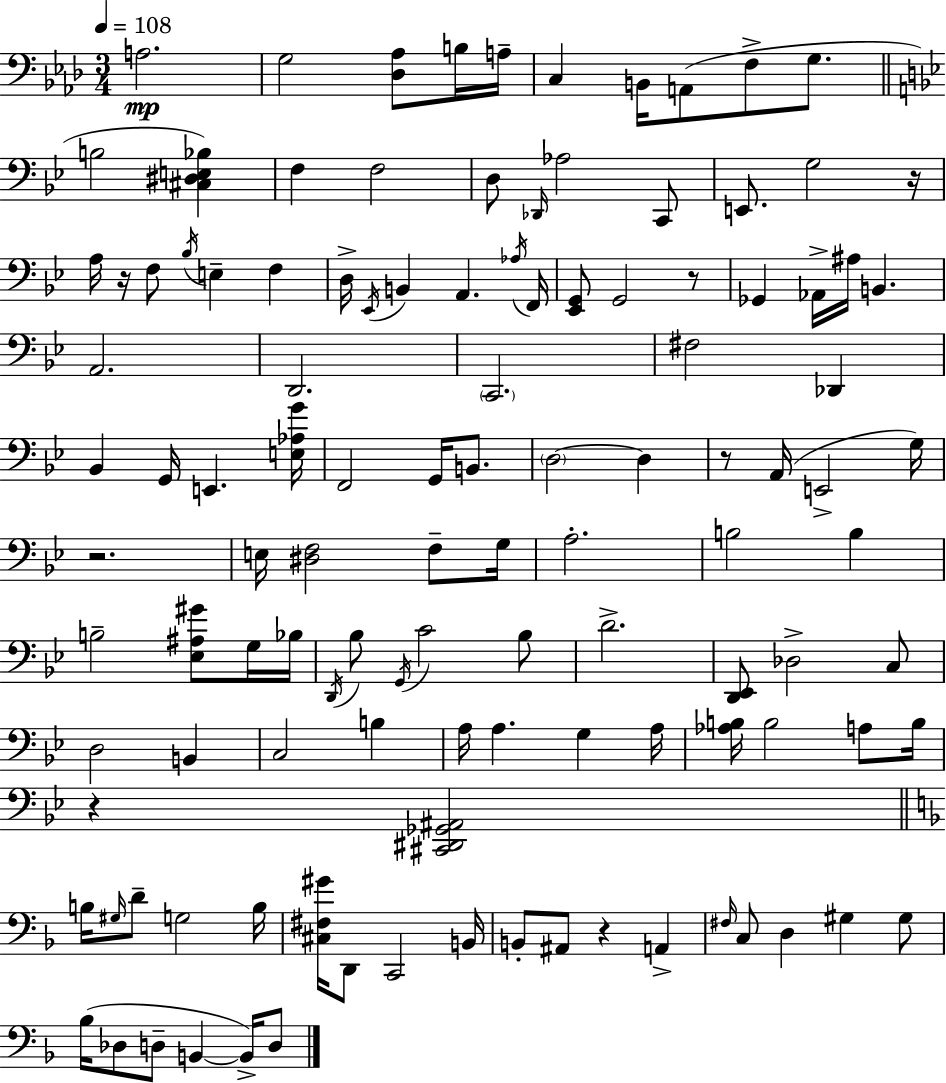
{
  \clef bass
  \numericTimeSignature
  \time 3/4
  \key aes \major
  \tempo 4 = 108
  a2.\mp | g2 <des aes>8 b16 a16-- | c4 b,16 a,8( f8-> g8. | \bar "||" \break \key g \minor b2 <cis dis e bes>4) | f4 f2 | d8 \grace { des,16 } aes2 c,8 | e,8. g2 r16 | \break a16 r16 f8 \acciaccatura { bes16 } e4-- f4 | d16-> \acciaccatura { ees,16 } b,4 a,4. \acciaccatura { aes16 } f,16 | <ees, g,>8 g,2 r8 | ges,4 aes,16-> ais16 b,4. | \break a,2. | d,2. | \parenthesize c,2. | fis2 des,4 | \break bes,4 g,16 e,4. <e aes g'>16 | f,2 g,16 b,8. | \parenthesize d2~ d4 | r8 a,16( e,2-> g16) | \break r2. | e16 <dis f>2 f8-- g16 | a2.-. | b2 b4 | \break b2-- <ees ais gis'>8 g16 bes16 | \acciaccatura { d,16 } bes8 \acciaccatura { g,16 } c'2 bes8 | d'2.-> | <d, ees,>8 des2-> c8 | \break d2 b,4 | c2 b4 | a16 a4. g4 a16 | <aes b>16 b2 a8 b16 | \break r4 <cis, dis, ges, ais,>2 | \bar "||" \break \key f \major b16 \grace { gis16 } d'8-- g2 b16 | <cis fis gis'>16 d,8 c,2 b,16 | b,8-. ais,8 r4 a,4-> | \grace { fis16 } c8 d4 gis4 gis8 | \break bes16( des8 d8-- b,4~ b,16->) d8 | \bar "|."
}